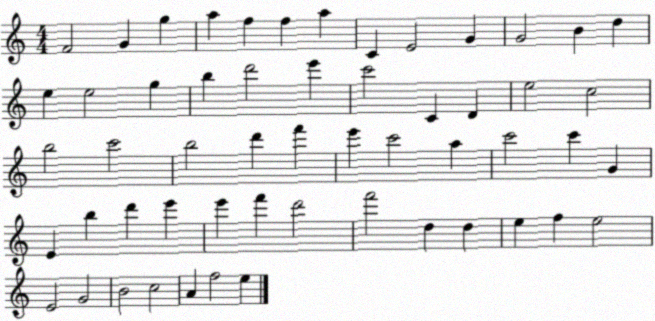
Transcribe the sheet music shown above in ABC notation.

X:1
T:
M:4/4
L:1/8
K:C
F4 G2 g2 | a2 f2 f2 a2 | C2 E4 G2 | G4 B2 d2 |
e2 e4 g2 | b2 d'4 e'2 | c'4 C2 D2 | e4 c4 |
b4 c'4 | b4 d'2 f'2 | e'2 c'4 a2 | c'4 c'2 G2 |
E2 b2 d'2 e'2 | e'2 f'2 d'4 | f'4 d2 d2 | e2 f2 e4 |
E4 G4 | B4 c4 | A2 f4 e2 |]